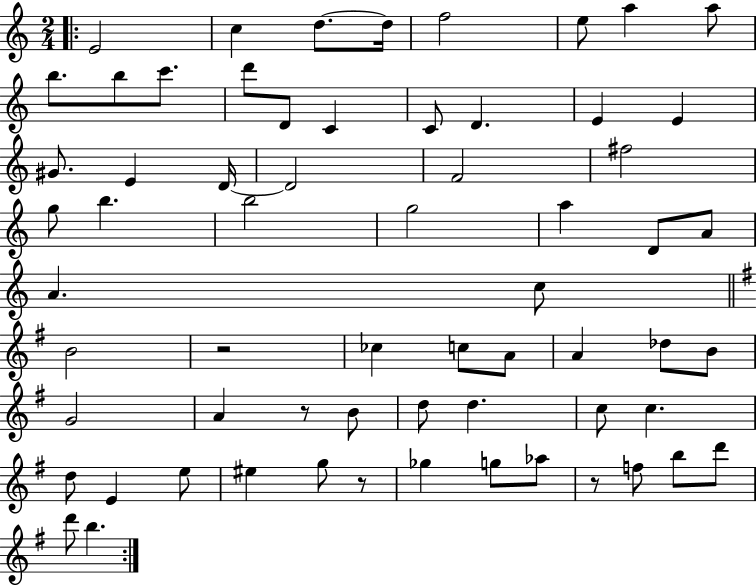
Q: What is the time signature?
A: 2/4